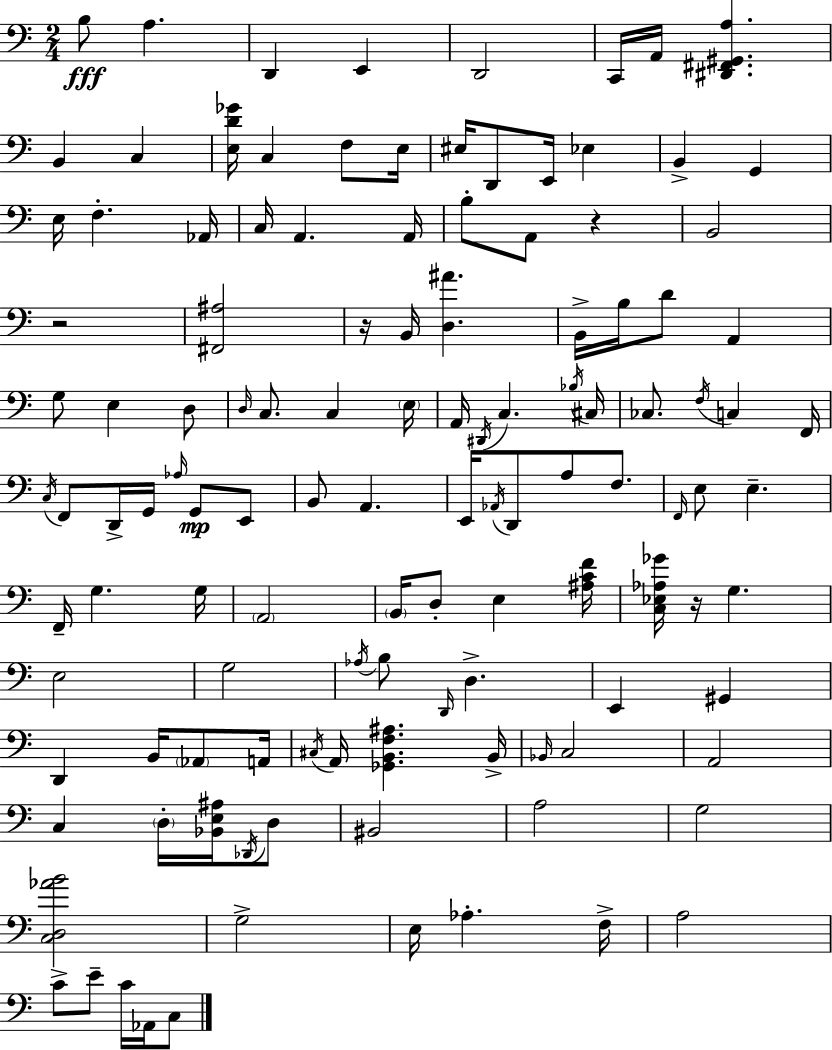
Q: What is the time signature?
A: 2/4